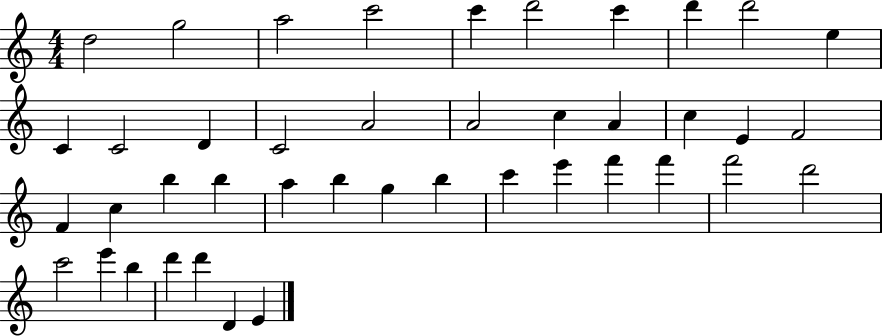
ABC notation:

X:1
T:
M:4/4
L:1/8
K:C
d4 g4 | a4 c'4 | c'2 d'4 c'2 | d'2 d'4 e2 |
C2 C4 D2 | C4 A4 | A4 c2 A2 | c2 E2 F4 |
F2 c2 b2 b2 | a2 b2 g2 b2 | c'2 e'2 f'2 f'2 | f'4 d'4 |
c'4 e'2 b2 | d'2 d'2 D2 E2 |]